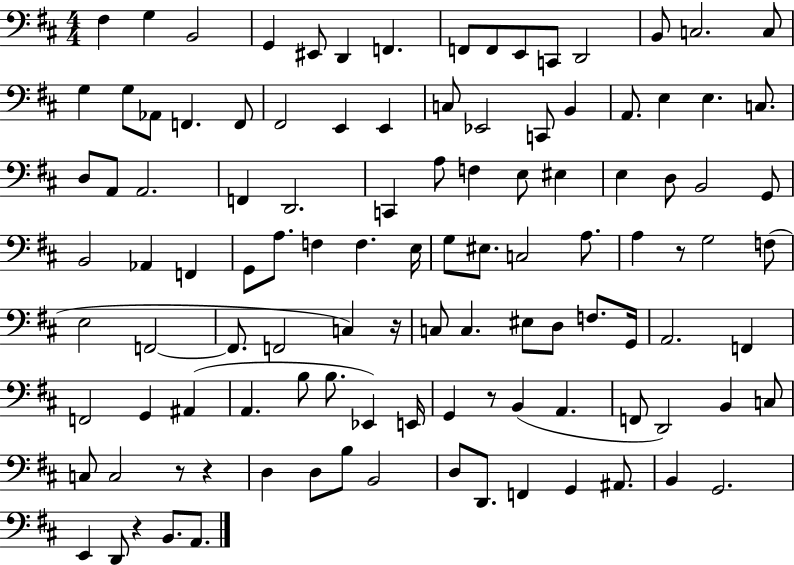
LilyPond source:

{
  \clef bass
  \numericTimeSignature
  \time 4/4
  \key d \major
  fis4 g4 b,2 | g,4 eis,8 d,4 f,4. | f,8 f,8 e,8 c,8 d,2 | b,8 c2. c8 | \break g4 g8 aes,8 f,4. f,8 | fis,2 e,4 e,4 | c8 ees,2 c,8 b,4 | a,8. e4 e4. c8. | \break d8 a,8 a,2. | f,4 d,2. | c,4 a8 f4 e8 eis4 | e4 d8 b,2 g,8 | \break b,2 aes,4 f,4 | g,8 a8. f4 f4. e16 | g8 eis8. c2 a8. | a4 r8 g2 f8( | \break e2 f,2~ | f,8. f,2 c4) r16 | c8 c4. eis8 d8 f8. g,16 | a,2. f,4 | \break f,2 g,4 ais,4( | a,4. b8 b8. ees,4) e,16 | g,4 r8 b,4( a,4. | f,8 d,2) b,4 c8 | \break c8 c2 r8 r4 | d4 d8 b8 b,2 | d8 d,8. f,4 g,4 ais,8. | b,4 g,2. | \break e,4 d,8 r4 b,8. a,8. | \bar "|."
}